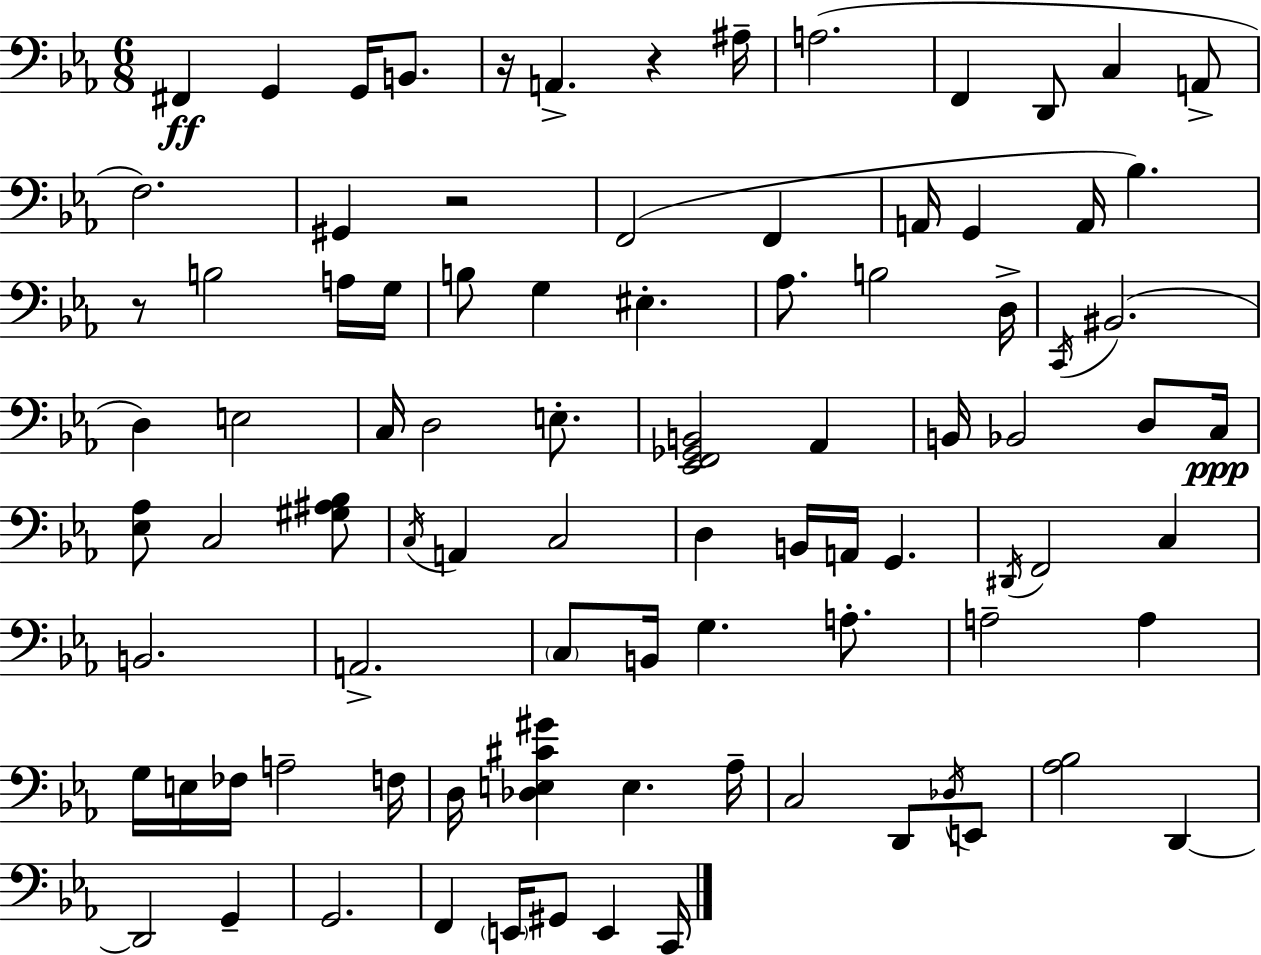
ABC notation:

X:1
T:
M:6/8
L:1/8
K:Cm clef=bass
!ff!^F,,2 G,,2 G,,/2 =B,,3/2 | z/2 !accent!=A,,3 z2 !tenuto!^A,/2 | (=A,6 | F,,2 D,, C,2 !accent!=A,, |
F,6) | ^G,,2 z4 | (F,,4 F,,2 | =A,,/2 G,,2 =A,,/2 B,3) |
z =B,4 =A,/2 G,/2 | =B, G,2 .^E,3 | A,3/2 =B,4 !accent!D,/2 | {/C,,/2} (^B,,6 |
D,2) =E,4 | C,/2 D,4 .=E,3/2 | [E,,F,,_G,,=B,,]4 A,,2 | =B,,/2 _B,,4 D, !ppp!C,/2 |
[E,A,] C,4 [^G,^A,B,] | {/C,/2} =A,,2 C,4 | D,2 =B,,/2 =A,,/2 G,,3 | {/^D,,/2} F,,4 C,2 |
=B,,6 | !accent!=A,,6 | C, =B,,/2 G,3 .=A,3/2 | !tenuto!=A,4 =A,2 |
G,/2 =E,/2 _F,/2 !tenuto!=A,4 =F,/2 | D,/2 [_D,=E,^C^G]2 =E,3 !tenuto!A,/2 | C,4 D,, {/_D,/2} =E,, | [A,B,]4 D,,2- |
D,,4 !tenuto!G,,2 | G,,6 | F,,2 =E,,/2 ^G,, =E,,2 C,,/2 |]